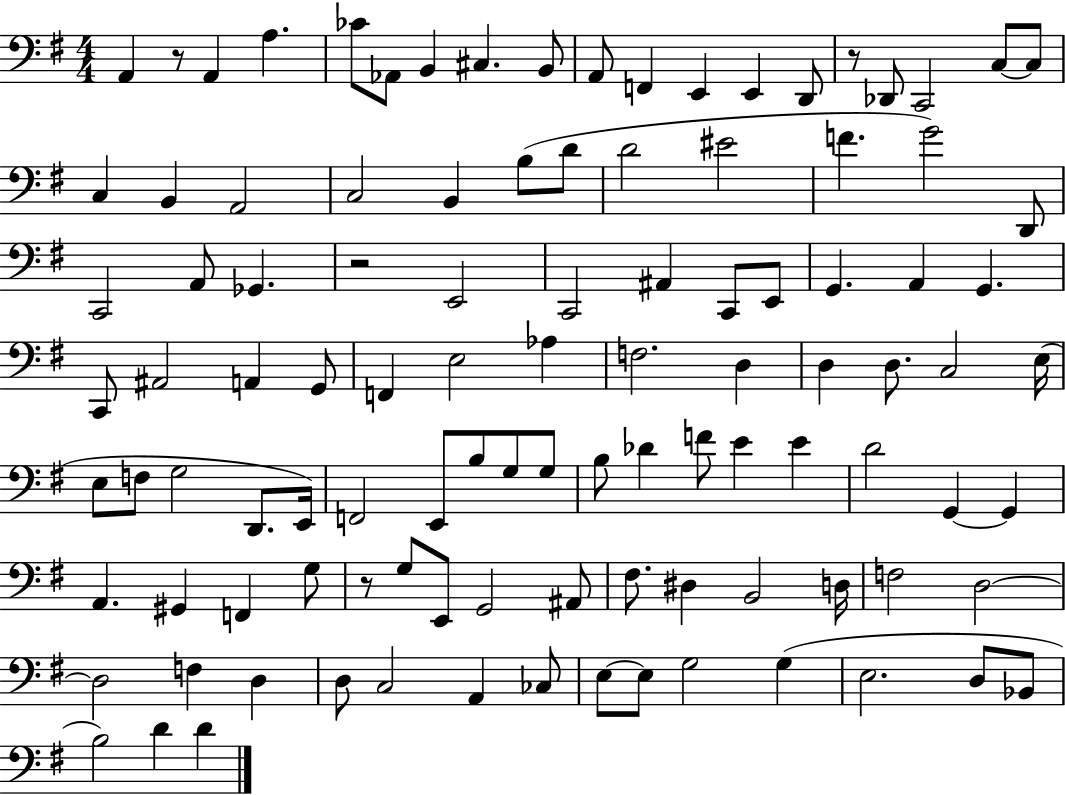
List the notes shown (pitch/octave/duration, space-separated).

A2/q R/e A2/q A3/q. Cb4/e Ab2/e B2/q C#3/q. B2/e A2/e F2/q E2/q E2/q D2/e R/e Db2/e C2/h C3/e C3/e C3/q B2/q A2/h C3/h B2/q B3/e D4/e D4/h E#4/h F4/q. G4/h D2/e C2/h A2/e Gb2/q. R/h E2/h C2/h A#2/q C2/e E2/e G2/q. A2/q G2/q. C2/e A#2/h A2/q G2/e F2/q E3/h Ab3/q F3/h. D3/q D3/q D3/e. C3/h E3/s E3/e F3/e G3/h D2/e. E2/s F2/h E2/e B3/e G3/e G3/e B3/e Db4/q F4/e E4/q E4/q D4/h G2/q G2/q A2/q. G#2/q F2/q G3/e R/e G3/e E2/e G2/h A#2/e F#3/e. D#3/q B2/h D3/s F3/h D3/h D3/h F3/q D3/q D3/e C3/h A2/q Cb3/e E3/e E3/e G3/h G3/q E3/h. D3/e Bb2/e B3/h D4/q D4/q